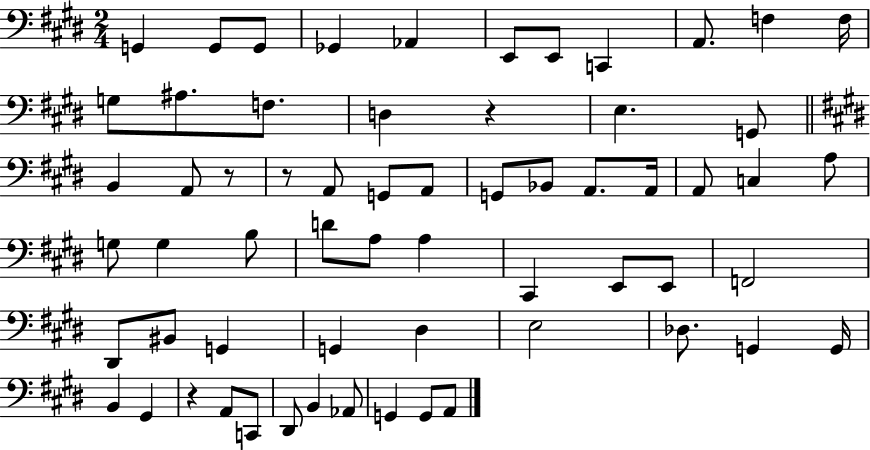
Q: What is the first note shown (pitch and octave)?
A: G2